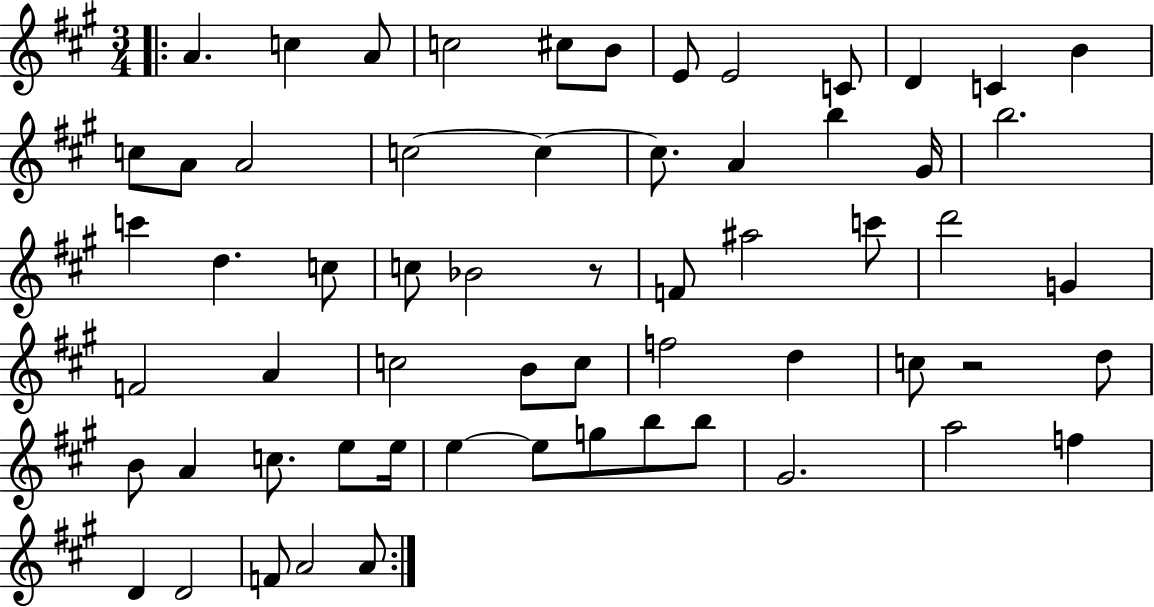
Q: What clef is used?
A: treble